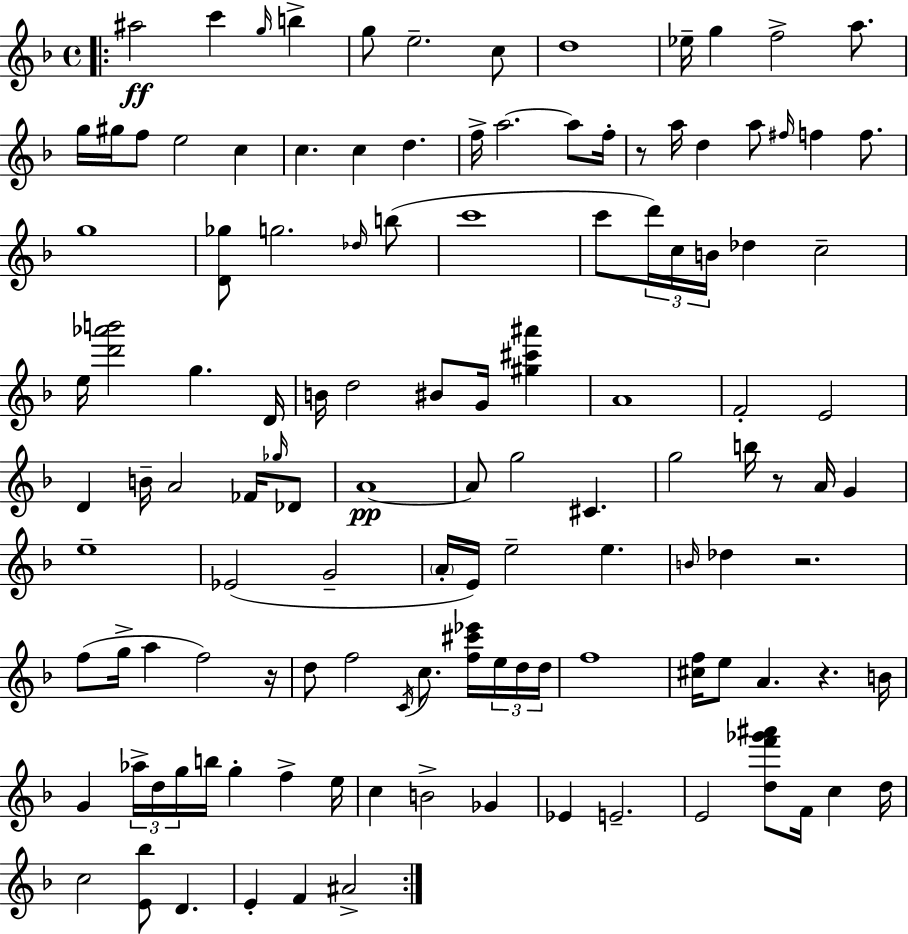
{
  \clef treble
  \time 4/4
  \defaultTimeSignature
  \key f \major
  \repeat volta 2 { \bar ".|:" ais''2\ff c'''4 \grace { g''16 } b''4-> | g''8 e''2.-- c''8 | d''1 | ees''16-- g''4 f''2-> a''8. | \break g''16 gis''16 f''8 e''2 c''4 | c''4. c''4 d''4. | f''16-> a''2.~ a''8 f''16-. | r8 a''16 d''4 a''8 \grace { fis''16 } f''4 f''8. | \break g''1 | <d' ges''>8 g''2. \grace { des''16 }( b''8 | c'''1 | c'''8 \tuplet 3/2 { d'''16) c''16 b'16 } des''4 c''2-- | \break e''16 <d''' aes''' b'''>2 g''4. d'16 | b'16 d''2 bis'8 g'16 <gis'' cis''' ais'''>4 | a'1 | f'2-. e'2 | \break d'4 b'16-- a'2 fes'16 \grace { ges''16 } des'8 | a'1~\pp | a'8 g''2 cis'4. | g''2 b''16 r8 a'16 g'4 | \break e''1-- | ees'2( g'2-- | \parenthesize a'16-. e'16) e''2-- e''4. | \grace { b'16 } des''4 r2. | \break f''8( g''16-> a''4 f''2) r16 | d''8 f''2 \acciaccatura { c'16 } c''8. <f'' cis''' ees'''>16 \tuplet 3/2 { e''16 d''16 d''16 } | f''1 | <cis'' f''>16 e''8 a'4. r4. b'16 | \break g'4 \tuplet 3/2 { aes''16-> d''16 g''16 } b''16 g''4-. f''4-> e''16 | c''4 b'2-> ges'4 | ees'4 e'2.-- | e'2 <d'' f''' ges''' ais'''>8 f'16 c''4 d''16 | \break c''2 <e' bes''>8 d'4. | e'4-. f'4 ais'2-> | }
}